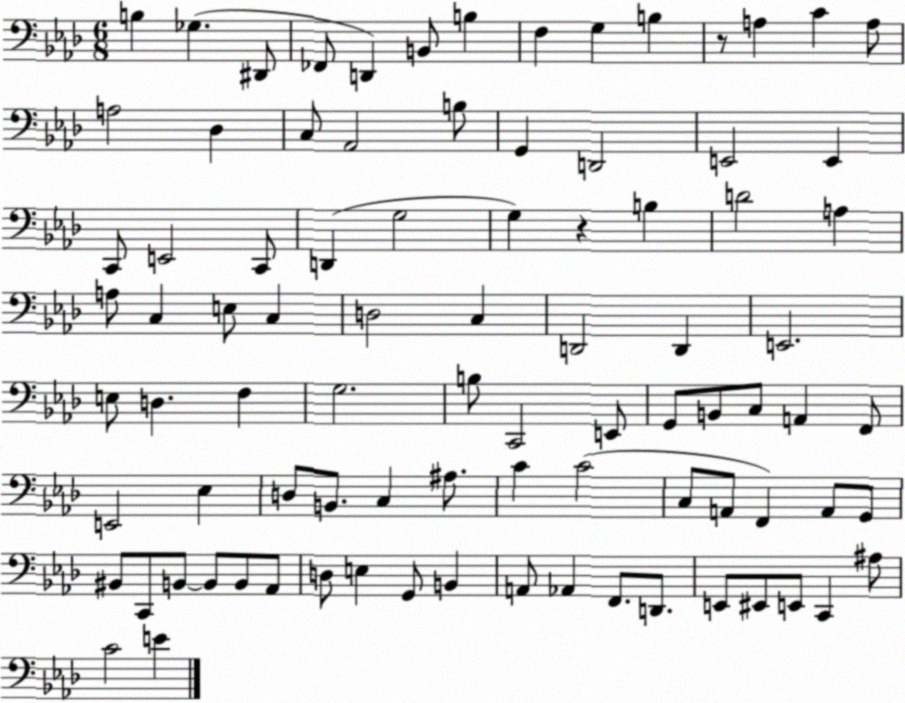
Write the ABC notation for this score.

X:1
T:
M:6/8
L:1/8
K:Ab clef=bass
=B,2 (_G,3 ^D,, | _F,, =D,,2) =B,, =B,2 | F,2 G,2 =B,2 | z =A,2 C2 =A, |
=A,4 D,2 | C, A,,4 =B, | G,,2 =D,,4 | =E,,4 =E,,2 |
C,, =E,,4 C,, | (=D,,2 G,4 | G,2) z2 =B,2 | =D4 =A,2 |
=A, C,2 =E, C,2 | =D,4 C,2 | =D,,4 =D,,2 | =E,,6 |
=E, =D,3 F,2 | G,6 | =B, C,,4 =E,, | G,, =B,, C, =A,,2 F,, |
=E,,4 _E,2 | =D, =B,,3/2 C,2 ^A,3/2 | C2 (C4 | C, =A,, F,,2) =A,, G,, |
^B,, C,, =B,,- =B,, =B,, A,, | =D, =E,2 G,, =B,,2 | =A,, _A,,2 F,,3/2 =D,,3/2 | =E,, ^E,, =E,, C,,2 ^A, |
C4 =E2 |]